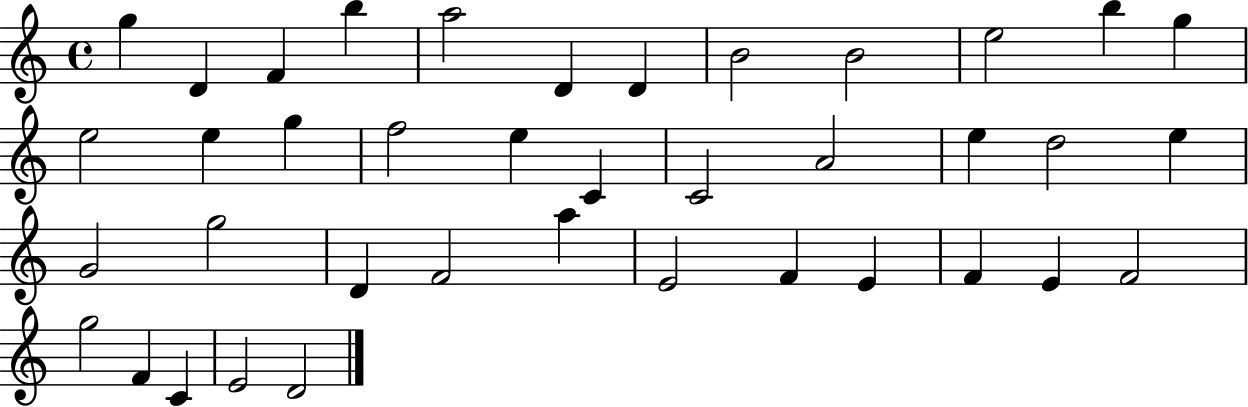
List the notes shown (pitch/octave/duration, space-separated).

G5/q D4/q F4/q B5/q A5/h D4/q D4/q B4/h B4/h E5/h B5/q G5/q E5/h E5/q G5/q F5/h E5/q C4/q C4/h A4/h E5/q D5/h E5/q G4/h G5/h D4/q F4/h A5/q E4/h F4/q E4/q F4/q E4/q F4/h G5/h F4/q C4/q E4/h D4/h